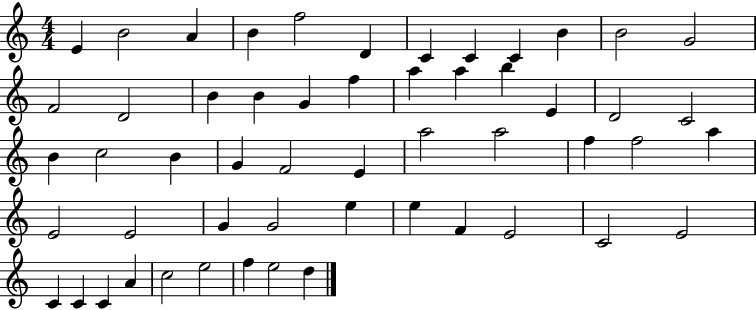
{
  \clef treble
  \numericTimeSignature
  \time 4/4
  \key c \major
  e'4 b'2 a'4 | b'4 f''2 d'4 | c'4 c'4 c'4 b'4 | b'2 g'2 | \break f'2 d'2 | b'4 b'4 g'4 f''4 | a''4 a''4 b''4 e'4 | d'2 c'2 | \break b'4 c''2 b'4 | g'4 f'2 e'4 | a''2 a''2 | f''4 f''2 a''4 | \break e'2 e'2 | g'4 g'2 e''4 | e''4 f'4 e'2 | c'2 e'2 | \break c'4 c'4 c'4 a'4 | c''2 e''2 | f''4 e''2 d''4 | \bar "|."
}